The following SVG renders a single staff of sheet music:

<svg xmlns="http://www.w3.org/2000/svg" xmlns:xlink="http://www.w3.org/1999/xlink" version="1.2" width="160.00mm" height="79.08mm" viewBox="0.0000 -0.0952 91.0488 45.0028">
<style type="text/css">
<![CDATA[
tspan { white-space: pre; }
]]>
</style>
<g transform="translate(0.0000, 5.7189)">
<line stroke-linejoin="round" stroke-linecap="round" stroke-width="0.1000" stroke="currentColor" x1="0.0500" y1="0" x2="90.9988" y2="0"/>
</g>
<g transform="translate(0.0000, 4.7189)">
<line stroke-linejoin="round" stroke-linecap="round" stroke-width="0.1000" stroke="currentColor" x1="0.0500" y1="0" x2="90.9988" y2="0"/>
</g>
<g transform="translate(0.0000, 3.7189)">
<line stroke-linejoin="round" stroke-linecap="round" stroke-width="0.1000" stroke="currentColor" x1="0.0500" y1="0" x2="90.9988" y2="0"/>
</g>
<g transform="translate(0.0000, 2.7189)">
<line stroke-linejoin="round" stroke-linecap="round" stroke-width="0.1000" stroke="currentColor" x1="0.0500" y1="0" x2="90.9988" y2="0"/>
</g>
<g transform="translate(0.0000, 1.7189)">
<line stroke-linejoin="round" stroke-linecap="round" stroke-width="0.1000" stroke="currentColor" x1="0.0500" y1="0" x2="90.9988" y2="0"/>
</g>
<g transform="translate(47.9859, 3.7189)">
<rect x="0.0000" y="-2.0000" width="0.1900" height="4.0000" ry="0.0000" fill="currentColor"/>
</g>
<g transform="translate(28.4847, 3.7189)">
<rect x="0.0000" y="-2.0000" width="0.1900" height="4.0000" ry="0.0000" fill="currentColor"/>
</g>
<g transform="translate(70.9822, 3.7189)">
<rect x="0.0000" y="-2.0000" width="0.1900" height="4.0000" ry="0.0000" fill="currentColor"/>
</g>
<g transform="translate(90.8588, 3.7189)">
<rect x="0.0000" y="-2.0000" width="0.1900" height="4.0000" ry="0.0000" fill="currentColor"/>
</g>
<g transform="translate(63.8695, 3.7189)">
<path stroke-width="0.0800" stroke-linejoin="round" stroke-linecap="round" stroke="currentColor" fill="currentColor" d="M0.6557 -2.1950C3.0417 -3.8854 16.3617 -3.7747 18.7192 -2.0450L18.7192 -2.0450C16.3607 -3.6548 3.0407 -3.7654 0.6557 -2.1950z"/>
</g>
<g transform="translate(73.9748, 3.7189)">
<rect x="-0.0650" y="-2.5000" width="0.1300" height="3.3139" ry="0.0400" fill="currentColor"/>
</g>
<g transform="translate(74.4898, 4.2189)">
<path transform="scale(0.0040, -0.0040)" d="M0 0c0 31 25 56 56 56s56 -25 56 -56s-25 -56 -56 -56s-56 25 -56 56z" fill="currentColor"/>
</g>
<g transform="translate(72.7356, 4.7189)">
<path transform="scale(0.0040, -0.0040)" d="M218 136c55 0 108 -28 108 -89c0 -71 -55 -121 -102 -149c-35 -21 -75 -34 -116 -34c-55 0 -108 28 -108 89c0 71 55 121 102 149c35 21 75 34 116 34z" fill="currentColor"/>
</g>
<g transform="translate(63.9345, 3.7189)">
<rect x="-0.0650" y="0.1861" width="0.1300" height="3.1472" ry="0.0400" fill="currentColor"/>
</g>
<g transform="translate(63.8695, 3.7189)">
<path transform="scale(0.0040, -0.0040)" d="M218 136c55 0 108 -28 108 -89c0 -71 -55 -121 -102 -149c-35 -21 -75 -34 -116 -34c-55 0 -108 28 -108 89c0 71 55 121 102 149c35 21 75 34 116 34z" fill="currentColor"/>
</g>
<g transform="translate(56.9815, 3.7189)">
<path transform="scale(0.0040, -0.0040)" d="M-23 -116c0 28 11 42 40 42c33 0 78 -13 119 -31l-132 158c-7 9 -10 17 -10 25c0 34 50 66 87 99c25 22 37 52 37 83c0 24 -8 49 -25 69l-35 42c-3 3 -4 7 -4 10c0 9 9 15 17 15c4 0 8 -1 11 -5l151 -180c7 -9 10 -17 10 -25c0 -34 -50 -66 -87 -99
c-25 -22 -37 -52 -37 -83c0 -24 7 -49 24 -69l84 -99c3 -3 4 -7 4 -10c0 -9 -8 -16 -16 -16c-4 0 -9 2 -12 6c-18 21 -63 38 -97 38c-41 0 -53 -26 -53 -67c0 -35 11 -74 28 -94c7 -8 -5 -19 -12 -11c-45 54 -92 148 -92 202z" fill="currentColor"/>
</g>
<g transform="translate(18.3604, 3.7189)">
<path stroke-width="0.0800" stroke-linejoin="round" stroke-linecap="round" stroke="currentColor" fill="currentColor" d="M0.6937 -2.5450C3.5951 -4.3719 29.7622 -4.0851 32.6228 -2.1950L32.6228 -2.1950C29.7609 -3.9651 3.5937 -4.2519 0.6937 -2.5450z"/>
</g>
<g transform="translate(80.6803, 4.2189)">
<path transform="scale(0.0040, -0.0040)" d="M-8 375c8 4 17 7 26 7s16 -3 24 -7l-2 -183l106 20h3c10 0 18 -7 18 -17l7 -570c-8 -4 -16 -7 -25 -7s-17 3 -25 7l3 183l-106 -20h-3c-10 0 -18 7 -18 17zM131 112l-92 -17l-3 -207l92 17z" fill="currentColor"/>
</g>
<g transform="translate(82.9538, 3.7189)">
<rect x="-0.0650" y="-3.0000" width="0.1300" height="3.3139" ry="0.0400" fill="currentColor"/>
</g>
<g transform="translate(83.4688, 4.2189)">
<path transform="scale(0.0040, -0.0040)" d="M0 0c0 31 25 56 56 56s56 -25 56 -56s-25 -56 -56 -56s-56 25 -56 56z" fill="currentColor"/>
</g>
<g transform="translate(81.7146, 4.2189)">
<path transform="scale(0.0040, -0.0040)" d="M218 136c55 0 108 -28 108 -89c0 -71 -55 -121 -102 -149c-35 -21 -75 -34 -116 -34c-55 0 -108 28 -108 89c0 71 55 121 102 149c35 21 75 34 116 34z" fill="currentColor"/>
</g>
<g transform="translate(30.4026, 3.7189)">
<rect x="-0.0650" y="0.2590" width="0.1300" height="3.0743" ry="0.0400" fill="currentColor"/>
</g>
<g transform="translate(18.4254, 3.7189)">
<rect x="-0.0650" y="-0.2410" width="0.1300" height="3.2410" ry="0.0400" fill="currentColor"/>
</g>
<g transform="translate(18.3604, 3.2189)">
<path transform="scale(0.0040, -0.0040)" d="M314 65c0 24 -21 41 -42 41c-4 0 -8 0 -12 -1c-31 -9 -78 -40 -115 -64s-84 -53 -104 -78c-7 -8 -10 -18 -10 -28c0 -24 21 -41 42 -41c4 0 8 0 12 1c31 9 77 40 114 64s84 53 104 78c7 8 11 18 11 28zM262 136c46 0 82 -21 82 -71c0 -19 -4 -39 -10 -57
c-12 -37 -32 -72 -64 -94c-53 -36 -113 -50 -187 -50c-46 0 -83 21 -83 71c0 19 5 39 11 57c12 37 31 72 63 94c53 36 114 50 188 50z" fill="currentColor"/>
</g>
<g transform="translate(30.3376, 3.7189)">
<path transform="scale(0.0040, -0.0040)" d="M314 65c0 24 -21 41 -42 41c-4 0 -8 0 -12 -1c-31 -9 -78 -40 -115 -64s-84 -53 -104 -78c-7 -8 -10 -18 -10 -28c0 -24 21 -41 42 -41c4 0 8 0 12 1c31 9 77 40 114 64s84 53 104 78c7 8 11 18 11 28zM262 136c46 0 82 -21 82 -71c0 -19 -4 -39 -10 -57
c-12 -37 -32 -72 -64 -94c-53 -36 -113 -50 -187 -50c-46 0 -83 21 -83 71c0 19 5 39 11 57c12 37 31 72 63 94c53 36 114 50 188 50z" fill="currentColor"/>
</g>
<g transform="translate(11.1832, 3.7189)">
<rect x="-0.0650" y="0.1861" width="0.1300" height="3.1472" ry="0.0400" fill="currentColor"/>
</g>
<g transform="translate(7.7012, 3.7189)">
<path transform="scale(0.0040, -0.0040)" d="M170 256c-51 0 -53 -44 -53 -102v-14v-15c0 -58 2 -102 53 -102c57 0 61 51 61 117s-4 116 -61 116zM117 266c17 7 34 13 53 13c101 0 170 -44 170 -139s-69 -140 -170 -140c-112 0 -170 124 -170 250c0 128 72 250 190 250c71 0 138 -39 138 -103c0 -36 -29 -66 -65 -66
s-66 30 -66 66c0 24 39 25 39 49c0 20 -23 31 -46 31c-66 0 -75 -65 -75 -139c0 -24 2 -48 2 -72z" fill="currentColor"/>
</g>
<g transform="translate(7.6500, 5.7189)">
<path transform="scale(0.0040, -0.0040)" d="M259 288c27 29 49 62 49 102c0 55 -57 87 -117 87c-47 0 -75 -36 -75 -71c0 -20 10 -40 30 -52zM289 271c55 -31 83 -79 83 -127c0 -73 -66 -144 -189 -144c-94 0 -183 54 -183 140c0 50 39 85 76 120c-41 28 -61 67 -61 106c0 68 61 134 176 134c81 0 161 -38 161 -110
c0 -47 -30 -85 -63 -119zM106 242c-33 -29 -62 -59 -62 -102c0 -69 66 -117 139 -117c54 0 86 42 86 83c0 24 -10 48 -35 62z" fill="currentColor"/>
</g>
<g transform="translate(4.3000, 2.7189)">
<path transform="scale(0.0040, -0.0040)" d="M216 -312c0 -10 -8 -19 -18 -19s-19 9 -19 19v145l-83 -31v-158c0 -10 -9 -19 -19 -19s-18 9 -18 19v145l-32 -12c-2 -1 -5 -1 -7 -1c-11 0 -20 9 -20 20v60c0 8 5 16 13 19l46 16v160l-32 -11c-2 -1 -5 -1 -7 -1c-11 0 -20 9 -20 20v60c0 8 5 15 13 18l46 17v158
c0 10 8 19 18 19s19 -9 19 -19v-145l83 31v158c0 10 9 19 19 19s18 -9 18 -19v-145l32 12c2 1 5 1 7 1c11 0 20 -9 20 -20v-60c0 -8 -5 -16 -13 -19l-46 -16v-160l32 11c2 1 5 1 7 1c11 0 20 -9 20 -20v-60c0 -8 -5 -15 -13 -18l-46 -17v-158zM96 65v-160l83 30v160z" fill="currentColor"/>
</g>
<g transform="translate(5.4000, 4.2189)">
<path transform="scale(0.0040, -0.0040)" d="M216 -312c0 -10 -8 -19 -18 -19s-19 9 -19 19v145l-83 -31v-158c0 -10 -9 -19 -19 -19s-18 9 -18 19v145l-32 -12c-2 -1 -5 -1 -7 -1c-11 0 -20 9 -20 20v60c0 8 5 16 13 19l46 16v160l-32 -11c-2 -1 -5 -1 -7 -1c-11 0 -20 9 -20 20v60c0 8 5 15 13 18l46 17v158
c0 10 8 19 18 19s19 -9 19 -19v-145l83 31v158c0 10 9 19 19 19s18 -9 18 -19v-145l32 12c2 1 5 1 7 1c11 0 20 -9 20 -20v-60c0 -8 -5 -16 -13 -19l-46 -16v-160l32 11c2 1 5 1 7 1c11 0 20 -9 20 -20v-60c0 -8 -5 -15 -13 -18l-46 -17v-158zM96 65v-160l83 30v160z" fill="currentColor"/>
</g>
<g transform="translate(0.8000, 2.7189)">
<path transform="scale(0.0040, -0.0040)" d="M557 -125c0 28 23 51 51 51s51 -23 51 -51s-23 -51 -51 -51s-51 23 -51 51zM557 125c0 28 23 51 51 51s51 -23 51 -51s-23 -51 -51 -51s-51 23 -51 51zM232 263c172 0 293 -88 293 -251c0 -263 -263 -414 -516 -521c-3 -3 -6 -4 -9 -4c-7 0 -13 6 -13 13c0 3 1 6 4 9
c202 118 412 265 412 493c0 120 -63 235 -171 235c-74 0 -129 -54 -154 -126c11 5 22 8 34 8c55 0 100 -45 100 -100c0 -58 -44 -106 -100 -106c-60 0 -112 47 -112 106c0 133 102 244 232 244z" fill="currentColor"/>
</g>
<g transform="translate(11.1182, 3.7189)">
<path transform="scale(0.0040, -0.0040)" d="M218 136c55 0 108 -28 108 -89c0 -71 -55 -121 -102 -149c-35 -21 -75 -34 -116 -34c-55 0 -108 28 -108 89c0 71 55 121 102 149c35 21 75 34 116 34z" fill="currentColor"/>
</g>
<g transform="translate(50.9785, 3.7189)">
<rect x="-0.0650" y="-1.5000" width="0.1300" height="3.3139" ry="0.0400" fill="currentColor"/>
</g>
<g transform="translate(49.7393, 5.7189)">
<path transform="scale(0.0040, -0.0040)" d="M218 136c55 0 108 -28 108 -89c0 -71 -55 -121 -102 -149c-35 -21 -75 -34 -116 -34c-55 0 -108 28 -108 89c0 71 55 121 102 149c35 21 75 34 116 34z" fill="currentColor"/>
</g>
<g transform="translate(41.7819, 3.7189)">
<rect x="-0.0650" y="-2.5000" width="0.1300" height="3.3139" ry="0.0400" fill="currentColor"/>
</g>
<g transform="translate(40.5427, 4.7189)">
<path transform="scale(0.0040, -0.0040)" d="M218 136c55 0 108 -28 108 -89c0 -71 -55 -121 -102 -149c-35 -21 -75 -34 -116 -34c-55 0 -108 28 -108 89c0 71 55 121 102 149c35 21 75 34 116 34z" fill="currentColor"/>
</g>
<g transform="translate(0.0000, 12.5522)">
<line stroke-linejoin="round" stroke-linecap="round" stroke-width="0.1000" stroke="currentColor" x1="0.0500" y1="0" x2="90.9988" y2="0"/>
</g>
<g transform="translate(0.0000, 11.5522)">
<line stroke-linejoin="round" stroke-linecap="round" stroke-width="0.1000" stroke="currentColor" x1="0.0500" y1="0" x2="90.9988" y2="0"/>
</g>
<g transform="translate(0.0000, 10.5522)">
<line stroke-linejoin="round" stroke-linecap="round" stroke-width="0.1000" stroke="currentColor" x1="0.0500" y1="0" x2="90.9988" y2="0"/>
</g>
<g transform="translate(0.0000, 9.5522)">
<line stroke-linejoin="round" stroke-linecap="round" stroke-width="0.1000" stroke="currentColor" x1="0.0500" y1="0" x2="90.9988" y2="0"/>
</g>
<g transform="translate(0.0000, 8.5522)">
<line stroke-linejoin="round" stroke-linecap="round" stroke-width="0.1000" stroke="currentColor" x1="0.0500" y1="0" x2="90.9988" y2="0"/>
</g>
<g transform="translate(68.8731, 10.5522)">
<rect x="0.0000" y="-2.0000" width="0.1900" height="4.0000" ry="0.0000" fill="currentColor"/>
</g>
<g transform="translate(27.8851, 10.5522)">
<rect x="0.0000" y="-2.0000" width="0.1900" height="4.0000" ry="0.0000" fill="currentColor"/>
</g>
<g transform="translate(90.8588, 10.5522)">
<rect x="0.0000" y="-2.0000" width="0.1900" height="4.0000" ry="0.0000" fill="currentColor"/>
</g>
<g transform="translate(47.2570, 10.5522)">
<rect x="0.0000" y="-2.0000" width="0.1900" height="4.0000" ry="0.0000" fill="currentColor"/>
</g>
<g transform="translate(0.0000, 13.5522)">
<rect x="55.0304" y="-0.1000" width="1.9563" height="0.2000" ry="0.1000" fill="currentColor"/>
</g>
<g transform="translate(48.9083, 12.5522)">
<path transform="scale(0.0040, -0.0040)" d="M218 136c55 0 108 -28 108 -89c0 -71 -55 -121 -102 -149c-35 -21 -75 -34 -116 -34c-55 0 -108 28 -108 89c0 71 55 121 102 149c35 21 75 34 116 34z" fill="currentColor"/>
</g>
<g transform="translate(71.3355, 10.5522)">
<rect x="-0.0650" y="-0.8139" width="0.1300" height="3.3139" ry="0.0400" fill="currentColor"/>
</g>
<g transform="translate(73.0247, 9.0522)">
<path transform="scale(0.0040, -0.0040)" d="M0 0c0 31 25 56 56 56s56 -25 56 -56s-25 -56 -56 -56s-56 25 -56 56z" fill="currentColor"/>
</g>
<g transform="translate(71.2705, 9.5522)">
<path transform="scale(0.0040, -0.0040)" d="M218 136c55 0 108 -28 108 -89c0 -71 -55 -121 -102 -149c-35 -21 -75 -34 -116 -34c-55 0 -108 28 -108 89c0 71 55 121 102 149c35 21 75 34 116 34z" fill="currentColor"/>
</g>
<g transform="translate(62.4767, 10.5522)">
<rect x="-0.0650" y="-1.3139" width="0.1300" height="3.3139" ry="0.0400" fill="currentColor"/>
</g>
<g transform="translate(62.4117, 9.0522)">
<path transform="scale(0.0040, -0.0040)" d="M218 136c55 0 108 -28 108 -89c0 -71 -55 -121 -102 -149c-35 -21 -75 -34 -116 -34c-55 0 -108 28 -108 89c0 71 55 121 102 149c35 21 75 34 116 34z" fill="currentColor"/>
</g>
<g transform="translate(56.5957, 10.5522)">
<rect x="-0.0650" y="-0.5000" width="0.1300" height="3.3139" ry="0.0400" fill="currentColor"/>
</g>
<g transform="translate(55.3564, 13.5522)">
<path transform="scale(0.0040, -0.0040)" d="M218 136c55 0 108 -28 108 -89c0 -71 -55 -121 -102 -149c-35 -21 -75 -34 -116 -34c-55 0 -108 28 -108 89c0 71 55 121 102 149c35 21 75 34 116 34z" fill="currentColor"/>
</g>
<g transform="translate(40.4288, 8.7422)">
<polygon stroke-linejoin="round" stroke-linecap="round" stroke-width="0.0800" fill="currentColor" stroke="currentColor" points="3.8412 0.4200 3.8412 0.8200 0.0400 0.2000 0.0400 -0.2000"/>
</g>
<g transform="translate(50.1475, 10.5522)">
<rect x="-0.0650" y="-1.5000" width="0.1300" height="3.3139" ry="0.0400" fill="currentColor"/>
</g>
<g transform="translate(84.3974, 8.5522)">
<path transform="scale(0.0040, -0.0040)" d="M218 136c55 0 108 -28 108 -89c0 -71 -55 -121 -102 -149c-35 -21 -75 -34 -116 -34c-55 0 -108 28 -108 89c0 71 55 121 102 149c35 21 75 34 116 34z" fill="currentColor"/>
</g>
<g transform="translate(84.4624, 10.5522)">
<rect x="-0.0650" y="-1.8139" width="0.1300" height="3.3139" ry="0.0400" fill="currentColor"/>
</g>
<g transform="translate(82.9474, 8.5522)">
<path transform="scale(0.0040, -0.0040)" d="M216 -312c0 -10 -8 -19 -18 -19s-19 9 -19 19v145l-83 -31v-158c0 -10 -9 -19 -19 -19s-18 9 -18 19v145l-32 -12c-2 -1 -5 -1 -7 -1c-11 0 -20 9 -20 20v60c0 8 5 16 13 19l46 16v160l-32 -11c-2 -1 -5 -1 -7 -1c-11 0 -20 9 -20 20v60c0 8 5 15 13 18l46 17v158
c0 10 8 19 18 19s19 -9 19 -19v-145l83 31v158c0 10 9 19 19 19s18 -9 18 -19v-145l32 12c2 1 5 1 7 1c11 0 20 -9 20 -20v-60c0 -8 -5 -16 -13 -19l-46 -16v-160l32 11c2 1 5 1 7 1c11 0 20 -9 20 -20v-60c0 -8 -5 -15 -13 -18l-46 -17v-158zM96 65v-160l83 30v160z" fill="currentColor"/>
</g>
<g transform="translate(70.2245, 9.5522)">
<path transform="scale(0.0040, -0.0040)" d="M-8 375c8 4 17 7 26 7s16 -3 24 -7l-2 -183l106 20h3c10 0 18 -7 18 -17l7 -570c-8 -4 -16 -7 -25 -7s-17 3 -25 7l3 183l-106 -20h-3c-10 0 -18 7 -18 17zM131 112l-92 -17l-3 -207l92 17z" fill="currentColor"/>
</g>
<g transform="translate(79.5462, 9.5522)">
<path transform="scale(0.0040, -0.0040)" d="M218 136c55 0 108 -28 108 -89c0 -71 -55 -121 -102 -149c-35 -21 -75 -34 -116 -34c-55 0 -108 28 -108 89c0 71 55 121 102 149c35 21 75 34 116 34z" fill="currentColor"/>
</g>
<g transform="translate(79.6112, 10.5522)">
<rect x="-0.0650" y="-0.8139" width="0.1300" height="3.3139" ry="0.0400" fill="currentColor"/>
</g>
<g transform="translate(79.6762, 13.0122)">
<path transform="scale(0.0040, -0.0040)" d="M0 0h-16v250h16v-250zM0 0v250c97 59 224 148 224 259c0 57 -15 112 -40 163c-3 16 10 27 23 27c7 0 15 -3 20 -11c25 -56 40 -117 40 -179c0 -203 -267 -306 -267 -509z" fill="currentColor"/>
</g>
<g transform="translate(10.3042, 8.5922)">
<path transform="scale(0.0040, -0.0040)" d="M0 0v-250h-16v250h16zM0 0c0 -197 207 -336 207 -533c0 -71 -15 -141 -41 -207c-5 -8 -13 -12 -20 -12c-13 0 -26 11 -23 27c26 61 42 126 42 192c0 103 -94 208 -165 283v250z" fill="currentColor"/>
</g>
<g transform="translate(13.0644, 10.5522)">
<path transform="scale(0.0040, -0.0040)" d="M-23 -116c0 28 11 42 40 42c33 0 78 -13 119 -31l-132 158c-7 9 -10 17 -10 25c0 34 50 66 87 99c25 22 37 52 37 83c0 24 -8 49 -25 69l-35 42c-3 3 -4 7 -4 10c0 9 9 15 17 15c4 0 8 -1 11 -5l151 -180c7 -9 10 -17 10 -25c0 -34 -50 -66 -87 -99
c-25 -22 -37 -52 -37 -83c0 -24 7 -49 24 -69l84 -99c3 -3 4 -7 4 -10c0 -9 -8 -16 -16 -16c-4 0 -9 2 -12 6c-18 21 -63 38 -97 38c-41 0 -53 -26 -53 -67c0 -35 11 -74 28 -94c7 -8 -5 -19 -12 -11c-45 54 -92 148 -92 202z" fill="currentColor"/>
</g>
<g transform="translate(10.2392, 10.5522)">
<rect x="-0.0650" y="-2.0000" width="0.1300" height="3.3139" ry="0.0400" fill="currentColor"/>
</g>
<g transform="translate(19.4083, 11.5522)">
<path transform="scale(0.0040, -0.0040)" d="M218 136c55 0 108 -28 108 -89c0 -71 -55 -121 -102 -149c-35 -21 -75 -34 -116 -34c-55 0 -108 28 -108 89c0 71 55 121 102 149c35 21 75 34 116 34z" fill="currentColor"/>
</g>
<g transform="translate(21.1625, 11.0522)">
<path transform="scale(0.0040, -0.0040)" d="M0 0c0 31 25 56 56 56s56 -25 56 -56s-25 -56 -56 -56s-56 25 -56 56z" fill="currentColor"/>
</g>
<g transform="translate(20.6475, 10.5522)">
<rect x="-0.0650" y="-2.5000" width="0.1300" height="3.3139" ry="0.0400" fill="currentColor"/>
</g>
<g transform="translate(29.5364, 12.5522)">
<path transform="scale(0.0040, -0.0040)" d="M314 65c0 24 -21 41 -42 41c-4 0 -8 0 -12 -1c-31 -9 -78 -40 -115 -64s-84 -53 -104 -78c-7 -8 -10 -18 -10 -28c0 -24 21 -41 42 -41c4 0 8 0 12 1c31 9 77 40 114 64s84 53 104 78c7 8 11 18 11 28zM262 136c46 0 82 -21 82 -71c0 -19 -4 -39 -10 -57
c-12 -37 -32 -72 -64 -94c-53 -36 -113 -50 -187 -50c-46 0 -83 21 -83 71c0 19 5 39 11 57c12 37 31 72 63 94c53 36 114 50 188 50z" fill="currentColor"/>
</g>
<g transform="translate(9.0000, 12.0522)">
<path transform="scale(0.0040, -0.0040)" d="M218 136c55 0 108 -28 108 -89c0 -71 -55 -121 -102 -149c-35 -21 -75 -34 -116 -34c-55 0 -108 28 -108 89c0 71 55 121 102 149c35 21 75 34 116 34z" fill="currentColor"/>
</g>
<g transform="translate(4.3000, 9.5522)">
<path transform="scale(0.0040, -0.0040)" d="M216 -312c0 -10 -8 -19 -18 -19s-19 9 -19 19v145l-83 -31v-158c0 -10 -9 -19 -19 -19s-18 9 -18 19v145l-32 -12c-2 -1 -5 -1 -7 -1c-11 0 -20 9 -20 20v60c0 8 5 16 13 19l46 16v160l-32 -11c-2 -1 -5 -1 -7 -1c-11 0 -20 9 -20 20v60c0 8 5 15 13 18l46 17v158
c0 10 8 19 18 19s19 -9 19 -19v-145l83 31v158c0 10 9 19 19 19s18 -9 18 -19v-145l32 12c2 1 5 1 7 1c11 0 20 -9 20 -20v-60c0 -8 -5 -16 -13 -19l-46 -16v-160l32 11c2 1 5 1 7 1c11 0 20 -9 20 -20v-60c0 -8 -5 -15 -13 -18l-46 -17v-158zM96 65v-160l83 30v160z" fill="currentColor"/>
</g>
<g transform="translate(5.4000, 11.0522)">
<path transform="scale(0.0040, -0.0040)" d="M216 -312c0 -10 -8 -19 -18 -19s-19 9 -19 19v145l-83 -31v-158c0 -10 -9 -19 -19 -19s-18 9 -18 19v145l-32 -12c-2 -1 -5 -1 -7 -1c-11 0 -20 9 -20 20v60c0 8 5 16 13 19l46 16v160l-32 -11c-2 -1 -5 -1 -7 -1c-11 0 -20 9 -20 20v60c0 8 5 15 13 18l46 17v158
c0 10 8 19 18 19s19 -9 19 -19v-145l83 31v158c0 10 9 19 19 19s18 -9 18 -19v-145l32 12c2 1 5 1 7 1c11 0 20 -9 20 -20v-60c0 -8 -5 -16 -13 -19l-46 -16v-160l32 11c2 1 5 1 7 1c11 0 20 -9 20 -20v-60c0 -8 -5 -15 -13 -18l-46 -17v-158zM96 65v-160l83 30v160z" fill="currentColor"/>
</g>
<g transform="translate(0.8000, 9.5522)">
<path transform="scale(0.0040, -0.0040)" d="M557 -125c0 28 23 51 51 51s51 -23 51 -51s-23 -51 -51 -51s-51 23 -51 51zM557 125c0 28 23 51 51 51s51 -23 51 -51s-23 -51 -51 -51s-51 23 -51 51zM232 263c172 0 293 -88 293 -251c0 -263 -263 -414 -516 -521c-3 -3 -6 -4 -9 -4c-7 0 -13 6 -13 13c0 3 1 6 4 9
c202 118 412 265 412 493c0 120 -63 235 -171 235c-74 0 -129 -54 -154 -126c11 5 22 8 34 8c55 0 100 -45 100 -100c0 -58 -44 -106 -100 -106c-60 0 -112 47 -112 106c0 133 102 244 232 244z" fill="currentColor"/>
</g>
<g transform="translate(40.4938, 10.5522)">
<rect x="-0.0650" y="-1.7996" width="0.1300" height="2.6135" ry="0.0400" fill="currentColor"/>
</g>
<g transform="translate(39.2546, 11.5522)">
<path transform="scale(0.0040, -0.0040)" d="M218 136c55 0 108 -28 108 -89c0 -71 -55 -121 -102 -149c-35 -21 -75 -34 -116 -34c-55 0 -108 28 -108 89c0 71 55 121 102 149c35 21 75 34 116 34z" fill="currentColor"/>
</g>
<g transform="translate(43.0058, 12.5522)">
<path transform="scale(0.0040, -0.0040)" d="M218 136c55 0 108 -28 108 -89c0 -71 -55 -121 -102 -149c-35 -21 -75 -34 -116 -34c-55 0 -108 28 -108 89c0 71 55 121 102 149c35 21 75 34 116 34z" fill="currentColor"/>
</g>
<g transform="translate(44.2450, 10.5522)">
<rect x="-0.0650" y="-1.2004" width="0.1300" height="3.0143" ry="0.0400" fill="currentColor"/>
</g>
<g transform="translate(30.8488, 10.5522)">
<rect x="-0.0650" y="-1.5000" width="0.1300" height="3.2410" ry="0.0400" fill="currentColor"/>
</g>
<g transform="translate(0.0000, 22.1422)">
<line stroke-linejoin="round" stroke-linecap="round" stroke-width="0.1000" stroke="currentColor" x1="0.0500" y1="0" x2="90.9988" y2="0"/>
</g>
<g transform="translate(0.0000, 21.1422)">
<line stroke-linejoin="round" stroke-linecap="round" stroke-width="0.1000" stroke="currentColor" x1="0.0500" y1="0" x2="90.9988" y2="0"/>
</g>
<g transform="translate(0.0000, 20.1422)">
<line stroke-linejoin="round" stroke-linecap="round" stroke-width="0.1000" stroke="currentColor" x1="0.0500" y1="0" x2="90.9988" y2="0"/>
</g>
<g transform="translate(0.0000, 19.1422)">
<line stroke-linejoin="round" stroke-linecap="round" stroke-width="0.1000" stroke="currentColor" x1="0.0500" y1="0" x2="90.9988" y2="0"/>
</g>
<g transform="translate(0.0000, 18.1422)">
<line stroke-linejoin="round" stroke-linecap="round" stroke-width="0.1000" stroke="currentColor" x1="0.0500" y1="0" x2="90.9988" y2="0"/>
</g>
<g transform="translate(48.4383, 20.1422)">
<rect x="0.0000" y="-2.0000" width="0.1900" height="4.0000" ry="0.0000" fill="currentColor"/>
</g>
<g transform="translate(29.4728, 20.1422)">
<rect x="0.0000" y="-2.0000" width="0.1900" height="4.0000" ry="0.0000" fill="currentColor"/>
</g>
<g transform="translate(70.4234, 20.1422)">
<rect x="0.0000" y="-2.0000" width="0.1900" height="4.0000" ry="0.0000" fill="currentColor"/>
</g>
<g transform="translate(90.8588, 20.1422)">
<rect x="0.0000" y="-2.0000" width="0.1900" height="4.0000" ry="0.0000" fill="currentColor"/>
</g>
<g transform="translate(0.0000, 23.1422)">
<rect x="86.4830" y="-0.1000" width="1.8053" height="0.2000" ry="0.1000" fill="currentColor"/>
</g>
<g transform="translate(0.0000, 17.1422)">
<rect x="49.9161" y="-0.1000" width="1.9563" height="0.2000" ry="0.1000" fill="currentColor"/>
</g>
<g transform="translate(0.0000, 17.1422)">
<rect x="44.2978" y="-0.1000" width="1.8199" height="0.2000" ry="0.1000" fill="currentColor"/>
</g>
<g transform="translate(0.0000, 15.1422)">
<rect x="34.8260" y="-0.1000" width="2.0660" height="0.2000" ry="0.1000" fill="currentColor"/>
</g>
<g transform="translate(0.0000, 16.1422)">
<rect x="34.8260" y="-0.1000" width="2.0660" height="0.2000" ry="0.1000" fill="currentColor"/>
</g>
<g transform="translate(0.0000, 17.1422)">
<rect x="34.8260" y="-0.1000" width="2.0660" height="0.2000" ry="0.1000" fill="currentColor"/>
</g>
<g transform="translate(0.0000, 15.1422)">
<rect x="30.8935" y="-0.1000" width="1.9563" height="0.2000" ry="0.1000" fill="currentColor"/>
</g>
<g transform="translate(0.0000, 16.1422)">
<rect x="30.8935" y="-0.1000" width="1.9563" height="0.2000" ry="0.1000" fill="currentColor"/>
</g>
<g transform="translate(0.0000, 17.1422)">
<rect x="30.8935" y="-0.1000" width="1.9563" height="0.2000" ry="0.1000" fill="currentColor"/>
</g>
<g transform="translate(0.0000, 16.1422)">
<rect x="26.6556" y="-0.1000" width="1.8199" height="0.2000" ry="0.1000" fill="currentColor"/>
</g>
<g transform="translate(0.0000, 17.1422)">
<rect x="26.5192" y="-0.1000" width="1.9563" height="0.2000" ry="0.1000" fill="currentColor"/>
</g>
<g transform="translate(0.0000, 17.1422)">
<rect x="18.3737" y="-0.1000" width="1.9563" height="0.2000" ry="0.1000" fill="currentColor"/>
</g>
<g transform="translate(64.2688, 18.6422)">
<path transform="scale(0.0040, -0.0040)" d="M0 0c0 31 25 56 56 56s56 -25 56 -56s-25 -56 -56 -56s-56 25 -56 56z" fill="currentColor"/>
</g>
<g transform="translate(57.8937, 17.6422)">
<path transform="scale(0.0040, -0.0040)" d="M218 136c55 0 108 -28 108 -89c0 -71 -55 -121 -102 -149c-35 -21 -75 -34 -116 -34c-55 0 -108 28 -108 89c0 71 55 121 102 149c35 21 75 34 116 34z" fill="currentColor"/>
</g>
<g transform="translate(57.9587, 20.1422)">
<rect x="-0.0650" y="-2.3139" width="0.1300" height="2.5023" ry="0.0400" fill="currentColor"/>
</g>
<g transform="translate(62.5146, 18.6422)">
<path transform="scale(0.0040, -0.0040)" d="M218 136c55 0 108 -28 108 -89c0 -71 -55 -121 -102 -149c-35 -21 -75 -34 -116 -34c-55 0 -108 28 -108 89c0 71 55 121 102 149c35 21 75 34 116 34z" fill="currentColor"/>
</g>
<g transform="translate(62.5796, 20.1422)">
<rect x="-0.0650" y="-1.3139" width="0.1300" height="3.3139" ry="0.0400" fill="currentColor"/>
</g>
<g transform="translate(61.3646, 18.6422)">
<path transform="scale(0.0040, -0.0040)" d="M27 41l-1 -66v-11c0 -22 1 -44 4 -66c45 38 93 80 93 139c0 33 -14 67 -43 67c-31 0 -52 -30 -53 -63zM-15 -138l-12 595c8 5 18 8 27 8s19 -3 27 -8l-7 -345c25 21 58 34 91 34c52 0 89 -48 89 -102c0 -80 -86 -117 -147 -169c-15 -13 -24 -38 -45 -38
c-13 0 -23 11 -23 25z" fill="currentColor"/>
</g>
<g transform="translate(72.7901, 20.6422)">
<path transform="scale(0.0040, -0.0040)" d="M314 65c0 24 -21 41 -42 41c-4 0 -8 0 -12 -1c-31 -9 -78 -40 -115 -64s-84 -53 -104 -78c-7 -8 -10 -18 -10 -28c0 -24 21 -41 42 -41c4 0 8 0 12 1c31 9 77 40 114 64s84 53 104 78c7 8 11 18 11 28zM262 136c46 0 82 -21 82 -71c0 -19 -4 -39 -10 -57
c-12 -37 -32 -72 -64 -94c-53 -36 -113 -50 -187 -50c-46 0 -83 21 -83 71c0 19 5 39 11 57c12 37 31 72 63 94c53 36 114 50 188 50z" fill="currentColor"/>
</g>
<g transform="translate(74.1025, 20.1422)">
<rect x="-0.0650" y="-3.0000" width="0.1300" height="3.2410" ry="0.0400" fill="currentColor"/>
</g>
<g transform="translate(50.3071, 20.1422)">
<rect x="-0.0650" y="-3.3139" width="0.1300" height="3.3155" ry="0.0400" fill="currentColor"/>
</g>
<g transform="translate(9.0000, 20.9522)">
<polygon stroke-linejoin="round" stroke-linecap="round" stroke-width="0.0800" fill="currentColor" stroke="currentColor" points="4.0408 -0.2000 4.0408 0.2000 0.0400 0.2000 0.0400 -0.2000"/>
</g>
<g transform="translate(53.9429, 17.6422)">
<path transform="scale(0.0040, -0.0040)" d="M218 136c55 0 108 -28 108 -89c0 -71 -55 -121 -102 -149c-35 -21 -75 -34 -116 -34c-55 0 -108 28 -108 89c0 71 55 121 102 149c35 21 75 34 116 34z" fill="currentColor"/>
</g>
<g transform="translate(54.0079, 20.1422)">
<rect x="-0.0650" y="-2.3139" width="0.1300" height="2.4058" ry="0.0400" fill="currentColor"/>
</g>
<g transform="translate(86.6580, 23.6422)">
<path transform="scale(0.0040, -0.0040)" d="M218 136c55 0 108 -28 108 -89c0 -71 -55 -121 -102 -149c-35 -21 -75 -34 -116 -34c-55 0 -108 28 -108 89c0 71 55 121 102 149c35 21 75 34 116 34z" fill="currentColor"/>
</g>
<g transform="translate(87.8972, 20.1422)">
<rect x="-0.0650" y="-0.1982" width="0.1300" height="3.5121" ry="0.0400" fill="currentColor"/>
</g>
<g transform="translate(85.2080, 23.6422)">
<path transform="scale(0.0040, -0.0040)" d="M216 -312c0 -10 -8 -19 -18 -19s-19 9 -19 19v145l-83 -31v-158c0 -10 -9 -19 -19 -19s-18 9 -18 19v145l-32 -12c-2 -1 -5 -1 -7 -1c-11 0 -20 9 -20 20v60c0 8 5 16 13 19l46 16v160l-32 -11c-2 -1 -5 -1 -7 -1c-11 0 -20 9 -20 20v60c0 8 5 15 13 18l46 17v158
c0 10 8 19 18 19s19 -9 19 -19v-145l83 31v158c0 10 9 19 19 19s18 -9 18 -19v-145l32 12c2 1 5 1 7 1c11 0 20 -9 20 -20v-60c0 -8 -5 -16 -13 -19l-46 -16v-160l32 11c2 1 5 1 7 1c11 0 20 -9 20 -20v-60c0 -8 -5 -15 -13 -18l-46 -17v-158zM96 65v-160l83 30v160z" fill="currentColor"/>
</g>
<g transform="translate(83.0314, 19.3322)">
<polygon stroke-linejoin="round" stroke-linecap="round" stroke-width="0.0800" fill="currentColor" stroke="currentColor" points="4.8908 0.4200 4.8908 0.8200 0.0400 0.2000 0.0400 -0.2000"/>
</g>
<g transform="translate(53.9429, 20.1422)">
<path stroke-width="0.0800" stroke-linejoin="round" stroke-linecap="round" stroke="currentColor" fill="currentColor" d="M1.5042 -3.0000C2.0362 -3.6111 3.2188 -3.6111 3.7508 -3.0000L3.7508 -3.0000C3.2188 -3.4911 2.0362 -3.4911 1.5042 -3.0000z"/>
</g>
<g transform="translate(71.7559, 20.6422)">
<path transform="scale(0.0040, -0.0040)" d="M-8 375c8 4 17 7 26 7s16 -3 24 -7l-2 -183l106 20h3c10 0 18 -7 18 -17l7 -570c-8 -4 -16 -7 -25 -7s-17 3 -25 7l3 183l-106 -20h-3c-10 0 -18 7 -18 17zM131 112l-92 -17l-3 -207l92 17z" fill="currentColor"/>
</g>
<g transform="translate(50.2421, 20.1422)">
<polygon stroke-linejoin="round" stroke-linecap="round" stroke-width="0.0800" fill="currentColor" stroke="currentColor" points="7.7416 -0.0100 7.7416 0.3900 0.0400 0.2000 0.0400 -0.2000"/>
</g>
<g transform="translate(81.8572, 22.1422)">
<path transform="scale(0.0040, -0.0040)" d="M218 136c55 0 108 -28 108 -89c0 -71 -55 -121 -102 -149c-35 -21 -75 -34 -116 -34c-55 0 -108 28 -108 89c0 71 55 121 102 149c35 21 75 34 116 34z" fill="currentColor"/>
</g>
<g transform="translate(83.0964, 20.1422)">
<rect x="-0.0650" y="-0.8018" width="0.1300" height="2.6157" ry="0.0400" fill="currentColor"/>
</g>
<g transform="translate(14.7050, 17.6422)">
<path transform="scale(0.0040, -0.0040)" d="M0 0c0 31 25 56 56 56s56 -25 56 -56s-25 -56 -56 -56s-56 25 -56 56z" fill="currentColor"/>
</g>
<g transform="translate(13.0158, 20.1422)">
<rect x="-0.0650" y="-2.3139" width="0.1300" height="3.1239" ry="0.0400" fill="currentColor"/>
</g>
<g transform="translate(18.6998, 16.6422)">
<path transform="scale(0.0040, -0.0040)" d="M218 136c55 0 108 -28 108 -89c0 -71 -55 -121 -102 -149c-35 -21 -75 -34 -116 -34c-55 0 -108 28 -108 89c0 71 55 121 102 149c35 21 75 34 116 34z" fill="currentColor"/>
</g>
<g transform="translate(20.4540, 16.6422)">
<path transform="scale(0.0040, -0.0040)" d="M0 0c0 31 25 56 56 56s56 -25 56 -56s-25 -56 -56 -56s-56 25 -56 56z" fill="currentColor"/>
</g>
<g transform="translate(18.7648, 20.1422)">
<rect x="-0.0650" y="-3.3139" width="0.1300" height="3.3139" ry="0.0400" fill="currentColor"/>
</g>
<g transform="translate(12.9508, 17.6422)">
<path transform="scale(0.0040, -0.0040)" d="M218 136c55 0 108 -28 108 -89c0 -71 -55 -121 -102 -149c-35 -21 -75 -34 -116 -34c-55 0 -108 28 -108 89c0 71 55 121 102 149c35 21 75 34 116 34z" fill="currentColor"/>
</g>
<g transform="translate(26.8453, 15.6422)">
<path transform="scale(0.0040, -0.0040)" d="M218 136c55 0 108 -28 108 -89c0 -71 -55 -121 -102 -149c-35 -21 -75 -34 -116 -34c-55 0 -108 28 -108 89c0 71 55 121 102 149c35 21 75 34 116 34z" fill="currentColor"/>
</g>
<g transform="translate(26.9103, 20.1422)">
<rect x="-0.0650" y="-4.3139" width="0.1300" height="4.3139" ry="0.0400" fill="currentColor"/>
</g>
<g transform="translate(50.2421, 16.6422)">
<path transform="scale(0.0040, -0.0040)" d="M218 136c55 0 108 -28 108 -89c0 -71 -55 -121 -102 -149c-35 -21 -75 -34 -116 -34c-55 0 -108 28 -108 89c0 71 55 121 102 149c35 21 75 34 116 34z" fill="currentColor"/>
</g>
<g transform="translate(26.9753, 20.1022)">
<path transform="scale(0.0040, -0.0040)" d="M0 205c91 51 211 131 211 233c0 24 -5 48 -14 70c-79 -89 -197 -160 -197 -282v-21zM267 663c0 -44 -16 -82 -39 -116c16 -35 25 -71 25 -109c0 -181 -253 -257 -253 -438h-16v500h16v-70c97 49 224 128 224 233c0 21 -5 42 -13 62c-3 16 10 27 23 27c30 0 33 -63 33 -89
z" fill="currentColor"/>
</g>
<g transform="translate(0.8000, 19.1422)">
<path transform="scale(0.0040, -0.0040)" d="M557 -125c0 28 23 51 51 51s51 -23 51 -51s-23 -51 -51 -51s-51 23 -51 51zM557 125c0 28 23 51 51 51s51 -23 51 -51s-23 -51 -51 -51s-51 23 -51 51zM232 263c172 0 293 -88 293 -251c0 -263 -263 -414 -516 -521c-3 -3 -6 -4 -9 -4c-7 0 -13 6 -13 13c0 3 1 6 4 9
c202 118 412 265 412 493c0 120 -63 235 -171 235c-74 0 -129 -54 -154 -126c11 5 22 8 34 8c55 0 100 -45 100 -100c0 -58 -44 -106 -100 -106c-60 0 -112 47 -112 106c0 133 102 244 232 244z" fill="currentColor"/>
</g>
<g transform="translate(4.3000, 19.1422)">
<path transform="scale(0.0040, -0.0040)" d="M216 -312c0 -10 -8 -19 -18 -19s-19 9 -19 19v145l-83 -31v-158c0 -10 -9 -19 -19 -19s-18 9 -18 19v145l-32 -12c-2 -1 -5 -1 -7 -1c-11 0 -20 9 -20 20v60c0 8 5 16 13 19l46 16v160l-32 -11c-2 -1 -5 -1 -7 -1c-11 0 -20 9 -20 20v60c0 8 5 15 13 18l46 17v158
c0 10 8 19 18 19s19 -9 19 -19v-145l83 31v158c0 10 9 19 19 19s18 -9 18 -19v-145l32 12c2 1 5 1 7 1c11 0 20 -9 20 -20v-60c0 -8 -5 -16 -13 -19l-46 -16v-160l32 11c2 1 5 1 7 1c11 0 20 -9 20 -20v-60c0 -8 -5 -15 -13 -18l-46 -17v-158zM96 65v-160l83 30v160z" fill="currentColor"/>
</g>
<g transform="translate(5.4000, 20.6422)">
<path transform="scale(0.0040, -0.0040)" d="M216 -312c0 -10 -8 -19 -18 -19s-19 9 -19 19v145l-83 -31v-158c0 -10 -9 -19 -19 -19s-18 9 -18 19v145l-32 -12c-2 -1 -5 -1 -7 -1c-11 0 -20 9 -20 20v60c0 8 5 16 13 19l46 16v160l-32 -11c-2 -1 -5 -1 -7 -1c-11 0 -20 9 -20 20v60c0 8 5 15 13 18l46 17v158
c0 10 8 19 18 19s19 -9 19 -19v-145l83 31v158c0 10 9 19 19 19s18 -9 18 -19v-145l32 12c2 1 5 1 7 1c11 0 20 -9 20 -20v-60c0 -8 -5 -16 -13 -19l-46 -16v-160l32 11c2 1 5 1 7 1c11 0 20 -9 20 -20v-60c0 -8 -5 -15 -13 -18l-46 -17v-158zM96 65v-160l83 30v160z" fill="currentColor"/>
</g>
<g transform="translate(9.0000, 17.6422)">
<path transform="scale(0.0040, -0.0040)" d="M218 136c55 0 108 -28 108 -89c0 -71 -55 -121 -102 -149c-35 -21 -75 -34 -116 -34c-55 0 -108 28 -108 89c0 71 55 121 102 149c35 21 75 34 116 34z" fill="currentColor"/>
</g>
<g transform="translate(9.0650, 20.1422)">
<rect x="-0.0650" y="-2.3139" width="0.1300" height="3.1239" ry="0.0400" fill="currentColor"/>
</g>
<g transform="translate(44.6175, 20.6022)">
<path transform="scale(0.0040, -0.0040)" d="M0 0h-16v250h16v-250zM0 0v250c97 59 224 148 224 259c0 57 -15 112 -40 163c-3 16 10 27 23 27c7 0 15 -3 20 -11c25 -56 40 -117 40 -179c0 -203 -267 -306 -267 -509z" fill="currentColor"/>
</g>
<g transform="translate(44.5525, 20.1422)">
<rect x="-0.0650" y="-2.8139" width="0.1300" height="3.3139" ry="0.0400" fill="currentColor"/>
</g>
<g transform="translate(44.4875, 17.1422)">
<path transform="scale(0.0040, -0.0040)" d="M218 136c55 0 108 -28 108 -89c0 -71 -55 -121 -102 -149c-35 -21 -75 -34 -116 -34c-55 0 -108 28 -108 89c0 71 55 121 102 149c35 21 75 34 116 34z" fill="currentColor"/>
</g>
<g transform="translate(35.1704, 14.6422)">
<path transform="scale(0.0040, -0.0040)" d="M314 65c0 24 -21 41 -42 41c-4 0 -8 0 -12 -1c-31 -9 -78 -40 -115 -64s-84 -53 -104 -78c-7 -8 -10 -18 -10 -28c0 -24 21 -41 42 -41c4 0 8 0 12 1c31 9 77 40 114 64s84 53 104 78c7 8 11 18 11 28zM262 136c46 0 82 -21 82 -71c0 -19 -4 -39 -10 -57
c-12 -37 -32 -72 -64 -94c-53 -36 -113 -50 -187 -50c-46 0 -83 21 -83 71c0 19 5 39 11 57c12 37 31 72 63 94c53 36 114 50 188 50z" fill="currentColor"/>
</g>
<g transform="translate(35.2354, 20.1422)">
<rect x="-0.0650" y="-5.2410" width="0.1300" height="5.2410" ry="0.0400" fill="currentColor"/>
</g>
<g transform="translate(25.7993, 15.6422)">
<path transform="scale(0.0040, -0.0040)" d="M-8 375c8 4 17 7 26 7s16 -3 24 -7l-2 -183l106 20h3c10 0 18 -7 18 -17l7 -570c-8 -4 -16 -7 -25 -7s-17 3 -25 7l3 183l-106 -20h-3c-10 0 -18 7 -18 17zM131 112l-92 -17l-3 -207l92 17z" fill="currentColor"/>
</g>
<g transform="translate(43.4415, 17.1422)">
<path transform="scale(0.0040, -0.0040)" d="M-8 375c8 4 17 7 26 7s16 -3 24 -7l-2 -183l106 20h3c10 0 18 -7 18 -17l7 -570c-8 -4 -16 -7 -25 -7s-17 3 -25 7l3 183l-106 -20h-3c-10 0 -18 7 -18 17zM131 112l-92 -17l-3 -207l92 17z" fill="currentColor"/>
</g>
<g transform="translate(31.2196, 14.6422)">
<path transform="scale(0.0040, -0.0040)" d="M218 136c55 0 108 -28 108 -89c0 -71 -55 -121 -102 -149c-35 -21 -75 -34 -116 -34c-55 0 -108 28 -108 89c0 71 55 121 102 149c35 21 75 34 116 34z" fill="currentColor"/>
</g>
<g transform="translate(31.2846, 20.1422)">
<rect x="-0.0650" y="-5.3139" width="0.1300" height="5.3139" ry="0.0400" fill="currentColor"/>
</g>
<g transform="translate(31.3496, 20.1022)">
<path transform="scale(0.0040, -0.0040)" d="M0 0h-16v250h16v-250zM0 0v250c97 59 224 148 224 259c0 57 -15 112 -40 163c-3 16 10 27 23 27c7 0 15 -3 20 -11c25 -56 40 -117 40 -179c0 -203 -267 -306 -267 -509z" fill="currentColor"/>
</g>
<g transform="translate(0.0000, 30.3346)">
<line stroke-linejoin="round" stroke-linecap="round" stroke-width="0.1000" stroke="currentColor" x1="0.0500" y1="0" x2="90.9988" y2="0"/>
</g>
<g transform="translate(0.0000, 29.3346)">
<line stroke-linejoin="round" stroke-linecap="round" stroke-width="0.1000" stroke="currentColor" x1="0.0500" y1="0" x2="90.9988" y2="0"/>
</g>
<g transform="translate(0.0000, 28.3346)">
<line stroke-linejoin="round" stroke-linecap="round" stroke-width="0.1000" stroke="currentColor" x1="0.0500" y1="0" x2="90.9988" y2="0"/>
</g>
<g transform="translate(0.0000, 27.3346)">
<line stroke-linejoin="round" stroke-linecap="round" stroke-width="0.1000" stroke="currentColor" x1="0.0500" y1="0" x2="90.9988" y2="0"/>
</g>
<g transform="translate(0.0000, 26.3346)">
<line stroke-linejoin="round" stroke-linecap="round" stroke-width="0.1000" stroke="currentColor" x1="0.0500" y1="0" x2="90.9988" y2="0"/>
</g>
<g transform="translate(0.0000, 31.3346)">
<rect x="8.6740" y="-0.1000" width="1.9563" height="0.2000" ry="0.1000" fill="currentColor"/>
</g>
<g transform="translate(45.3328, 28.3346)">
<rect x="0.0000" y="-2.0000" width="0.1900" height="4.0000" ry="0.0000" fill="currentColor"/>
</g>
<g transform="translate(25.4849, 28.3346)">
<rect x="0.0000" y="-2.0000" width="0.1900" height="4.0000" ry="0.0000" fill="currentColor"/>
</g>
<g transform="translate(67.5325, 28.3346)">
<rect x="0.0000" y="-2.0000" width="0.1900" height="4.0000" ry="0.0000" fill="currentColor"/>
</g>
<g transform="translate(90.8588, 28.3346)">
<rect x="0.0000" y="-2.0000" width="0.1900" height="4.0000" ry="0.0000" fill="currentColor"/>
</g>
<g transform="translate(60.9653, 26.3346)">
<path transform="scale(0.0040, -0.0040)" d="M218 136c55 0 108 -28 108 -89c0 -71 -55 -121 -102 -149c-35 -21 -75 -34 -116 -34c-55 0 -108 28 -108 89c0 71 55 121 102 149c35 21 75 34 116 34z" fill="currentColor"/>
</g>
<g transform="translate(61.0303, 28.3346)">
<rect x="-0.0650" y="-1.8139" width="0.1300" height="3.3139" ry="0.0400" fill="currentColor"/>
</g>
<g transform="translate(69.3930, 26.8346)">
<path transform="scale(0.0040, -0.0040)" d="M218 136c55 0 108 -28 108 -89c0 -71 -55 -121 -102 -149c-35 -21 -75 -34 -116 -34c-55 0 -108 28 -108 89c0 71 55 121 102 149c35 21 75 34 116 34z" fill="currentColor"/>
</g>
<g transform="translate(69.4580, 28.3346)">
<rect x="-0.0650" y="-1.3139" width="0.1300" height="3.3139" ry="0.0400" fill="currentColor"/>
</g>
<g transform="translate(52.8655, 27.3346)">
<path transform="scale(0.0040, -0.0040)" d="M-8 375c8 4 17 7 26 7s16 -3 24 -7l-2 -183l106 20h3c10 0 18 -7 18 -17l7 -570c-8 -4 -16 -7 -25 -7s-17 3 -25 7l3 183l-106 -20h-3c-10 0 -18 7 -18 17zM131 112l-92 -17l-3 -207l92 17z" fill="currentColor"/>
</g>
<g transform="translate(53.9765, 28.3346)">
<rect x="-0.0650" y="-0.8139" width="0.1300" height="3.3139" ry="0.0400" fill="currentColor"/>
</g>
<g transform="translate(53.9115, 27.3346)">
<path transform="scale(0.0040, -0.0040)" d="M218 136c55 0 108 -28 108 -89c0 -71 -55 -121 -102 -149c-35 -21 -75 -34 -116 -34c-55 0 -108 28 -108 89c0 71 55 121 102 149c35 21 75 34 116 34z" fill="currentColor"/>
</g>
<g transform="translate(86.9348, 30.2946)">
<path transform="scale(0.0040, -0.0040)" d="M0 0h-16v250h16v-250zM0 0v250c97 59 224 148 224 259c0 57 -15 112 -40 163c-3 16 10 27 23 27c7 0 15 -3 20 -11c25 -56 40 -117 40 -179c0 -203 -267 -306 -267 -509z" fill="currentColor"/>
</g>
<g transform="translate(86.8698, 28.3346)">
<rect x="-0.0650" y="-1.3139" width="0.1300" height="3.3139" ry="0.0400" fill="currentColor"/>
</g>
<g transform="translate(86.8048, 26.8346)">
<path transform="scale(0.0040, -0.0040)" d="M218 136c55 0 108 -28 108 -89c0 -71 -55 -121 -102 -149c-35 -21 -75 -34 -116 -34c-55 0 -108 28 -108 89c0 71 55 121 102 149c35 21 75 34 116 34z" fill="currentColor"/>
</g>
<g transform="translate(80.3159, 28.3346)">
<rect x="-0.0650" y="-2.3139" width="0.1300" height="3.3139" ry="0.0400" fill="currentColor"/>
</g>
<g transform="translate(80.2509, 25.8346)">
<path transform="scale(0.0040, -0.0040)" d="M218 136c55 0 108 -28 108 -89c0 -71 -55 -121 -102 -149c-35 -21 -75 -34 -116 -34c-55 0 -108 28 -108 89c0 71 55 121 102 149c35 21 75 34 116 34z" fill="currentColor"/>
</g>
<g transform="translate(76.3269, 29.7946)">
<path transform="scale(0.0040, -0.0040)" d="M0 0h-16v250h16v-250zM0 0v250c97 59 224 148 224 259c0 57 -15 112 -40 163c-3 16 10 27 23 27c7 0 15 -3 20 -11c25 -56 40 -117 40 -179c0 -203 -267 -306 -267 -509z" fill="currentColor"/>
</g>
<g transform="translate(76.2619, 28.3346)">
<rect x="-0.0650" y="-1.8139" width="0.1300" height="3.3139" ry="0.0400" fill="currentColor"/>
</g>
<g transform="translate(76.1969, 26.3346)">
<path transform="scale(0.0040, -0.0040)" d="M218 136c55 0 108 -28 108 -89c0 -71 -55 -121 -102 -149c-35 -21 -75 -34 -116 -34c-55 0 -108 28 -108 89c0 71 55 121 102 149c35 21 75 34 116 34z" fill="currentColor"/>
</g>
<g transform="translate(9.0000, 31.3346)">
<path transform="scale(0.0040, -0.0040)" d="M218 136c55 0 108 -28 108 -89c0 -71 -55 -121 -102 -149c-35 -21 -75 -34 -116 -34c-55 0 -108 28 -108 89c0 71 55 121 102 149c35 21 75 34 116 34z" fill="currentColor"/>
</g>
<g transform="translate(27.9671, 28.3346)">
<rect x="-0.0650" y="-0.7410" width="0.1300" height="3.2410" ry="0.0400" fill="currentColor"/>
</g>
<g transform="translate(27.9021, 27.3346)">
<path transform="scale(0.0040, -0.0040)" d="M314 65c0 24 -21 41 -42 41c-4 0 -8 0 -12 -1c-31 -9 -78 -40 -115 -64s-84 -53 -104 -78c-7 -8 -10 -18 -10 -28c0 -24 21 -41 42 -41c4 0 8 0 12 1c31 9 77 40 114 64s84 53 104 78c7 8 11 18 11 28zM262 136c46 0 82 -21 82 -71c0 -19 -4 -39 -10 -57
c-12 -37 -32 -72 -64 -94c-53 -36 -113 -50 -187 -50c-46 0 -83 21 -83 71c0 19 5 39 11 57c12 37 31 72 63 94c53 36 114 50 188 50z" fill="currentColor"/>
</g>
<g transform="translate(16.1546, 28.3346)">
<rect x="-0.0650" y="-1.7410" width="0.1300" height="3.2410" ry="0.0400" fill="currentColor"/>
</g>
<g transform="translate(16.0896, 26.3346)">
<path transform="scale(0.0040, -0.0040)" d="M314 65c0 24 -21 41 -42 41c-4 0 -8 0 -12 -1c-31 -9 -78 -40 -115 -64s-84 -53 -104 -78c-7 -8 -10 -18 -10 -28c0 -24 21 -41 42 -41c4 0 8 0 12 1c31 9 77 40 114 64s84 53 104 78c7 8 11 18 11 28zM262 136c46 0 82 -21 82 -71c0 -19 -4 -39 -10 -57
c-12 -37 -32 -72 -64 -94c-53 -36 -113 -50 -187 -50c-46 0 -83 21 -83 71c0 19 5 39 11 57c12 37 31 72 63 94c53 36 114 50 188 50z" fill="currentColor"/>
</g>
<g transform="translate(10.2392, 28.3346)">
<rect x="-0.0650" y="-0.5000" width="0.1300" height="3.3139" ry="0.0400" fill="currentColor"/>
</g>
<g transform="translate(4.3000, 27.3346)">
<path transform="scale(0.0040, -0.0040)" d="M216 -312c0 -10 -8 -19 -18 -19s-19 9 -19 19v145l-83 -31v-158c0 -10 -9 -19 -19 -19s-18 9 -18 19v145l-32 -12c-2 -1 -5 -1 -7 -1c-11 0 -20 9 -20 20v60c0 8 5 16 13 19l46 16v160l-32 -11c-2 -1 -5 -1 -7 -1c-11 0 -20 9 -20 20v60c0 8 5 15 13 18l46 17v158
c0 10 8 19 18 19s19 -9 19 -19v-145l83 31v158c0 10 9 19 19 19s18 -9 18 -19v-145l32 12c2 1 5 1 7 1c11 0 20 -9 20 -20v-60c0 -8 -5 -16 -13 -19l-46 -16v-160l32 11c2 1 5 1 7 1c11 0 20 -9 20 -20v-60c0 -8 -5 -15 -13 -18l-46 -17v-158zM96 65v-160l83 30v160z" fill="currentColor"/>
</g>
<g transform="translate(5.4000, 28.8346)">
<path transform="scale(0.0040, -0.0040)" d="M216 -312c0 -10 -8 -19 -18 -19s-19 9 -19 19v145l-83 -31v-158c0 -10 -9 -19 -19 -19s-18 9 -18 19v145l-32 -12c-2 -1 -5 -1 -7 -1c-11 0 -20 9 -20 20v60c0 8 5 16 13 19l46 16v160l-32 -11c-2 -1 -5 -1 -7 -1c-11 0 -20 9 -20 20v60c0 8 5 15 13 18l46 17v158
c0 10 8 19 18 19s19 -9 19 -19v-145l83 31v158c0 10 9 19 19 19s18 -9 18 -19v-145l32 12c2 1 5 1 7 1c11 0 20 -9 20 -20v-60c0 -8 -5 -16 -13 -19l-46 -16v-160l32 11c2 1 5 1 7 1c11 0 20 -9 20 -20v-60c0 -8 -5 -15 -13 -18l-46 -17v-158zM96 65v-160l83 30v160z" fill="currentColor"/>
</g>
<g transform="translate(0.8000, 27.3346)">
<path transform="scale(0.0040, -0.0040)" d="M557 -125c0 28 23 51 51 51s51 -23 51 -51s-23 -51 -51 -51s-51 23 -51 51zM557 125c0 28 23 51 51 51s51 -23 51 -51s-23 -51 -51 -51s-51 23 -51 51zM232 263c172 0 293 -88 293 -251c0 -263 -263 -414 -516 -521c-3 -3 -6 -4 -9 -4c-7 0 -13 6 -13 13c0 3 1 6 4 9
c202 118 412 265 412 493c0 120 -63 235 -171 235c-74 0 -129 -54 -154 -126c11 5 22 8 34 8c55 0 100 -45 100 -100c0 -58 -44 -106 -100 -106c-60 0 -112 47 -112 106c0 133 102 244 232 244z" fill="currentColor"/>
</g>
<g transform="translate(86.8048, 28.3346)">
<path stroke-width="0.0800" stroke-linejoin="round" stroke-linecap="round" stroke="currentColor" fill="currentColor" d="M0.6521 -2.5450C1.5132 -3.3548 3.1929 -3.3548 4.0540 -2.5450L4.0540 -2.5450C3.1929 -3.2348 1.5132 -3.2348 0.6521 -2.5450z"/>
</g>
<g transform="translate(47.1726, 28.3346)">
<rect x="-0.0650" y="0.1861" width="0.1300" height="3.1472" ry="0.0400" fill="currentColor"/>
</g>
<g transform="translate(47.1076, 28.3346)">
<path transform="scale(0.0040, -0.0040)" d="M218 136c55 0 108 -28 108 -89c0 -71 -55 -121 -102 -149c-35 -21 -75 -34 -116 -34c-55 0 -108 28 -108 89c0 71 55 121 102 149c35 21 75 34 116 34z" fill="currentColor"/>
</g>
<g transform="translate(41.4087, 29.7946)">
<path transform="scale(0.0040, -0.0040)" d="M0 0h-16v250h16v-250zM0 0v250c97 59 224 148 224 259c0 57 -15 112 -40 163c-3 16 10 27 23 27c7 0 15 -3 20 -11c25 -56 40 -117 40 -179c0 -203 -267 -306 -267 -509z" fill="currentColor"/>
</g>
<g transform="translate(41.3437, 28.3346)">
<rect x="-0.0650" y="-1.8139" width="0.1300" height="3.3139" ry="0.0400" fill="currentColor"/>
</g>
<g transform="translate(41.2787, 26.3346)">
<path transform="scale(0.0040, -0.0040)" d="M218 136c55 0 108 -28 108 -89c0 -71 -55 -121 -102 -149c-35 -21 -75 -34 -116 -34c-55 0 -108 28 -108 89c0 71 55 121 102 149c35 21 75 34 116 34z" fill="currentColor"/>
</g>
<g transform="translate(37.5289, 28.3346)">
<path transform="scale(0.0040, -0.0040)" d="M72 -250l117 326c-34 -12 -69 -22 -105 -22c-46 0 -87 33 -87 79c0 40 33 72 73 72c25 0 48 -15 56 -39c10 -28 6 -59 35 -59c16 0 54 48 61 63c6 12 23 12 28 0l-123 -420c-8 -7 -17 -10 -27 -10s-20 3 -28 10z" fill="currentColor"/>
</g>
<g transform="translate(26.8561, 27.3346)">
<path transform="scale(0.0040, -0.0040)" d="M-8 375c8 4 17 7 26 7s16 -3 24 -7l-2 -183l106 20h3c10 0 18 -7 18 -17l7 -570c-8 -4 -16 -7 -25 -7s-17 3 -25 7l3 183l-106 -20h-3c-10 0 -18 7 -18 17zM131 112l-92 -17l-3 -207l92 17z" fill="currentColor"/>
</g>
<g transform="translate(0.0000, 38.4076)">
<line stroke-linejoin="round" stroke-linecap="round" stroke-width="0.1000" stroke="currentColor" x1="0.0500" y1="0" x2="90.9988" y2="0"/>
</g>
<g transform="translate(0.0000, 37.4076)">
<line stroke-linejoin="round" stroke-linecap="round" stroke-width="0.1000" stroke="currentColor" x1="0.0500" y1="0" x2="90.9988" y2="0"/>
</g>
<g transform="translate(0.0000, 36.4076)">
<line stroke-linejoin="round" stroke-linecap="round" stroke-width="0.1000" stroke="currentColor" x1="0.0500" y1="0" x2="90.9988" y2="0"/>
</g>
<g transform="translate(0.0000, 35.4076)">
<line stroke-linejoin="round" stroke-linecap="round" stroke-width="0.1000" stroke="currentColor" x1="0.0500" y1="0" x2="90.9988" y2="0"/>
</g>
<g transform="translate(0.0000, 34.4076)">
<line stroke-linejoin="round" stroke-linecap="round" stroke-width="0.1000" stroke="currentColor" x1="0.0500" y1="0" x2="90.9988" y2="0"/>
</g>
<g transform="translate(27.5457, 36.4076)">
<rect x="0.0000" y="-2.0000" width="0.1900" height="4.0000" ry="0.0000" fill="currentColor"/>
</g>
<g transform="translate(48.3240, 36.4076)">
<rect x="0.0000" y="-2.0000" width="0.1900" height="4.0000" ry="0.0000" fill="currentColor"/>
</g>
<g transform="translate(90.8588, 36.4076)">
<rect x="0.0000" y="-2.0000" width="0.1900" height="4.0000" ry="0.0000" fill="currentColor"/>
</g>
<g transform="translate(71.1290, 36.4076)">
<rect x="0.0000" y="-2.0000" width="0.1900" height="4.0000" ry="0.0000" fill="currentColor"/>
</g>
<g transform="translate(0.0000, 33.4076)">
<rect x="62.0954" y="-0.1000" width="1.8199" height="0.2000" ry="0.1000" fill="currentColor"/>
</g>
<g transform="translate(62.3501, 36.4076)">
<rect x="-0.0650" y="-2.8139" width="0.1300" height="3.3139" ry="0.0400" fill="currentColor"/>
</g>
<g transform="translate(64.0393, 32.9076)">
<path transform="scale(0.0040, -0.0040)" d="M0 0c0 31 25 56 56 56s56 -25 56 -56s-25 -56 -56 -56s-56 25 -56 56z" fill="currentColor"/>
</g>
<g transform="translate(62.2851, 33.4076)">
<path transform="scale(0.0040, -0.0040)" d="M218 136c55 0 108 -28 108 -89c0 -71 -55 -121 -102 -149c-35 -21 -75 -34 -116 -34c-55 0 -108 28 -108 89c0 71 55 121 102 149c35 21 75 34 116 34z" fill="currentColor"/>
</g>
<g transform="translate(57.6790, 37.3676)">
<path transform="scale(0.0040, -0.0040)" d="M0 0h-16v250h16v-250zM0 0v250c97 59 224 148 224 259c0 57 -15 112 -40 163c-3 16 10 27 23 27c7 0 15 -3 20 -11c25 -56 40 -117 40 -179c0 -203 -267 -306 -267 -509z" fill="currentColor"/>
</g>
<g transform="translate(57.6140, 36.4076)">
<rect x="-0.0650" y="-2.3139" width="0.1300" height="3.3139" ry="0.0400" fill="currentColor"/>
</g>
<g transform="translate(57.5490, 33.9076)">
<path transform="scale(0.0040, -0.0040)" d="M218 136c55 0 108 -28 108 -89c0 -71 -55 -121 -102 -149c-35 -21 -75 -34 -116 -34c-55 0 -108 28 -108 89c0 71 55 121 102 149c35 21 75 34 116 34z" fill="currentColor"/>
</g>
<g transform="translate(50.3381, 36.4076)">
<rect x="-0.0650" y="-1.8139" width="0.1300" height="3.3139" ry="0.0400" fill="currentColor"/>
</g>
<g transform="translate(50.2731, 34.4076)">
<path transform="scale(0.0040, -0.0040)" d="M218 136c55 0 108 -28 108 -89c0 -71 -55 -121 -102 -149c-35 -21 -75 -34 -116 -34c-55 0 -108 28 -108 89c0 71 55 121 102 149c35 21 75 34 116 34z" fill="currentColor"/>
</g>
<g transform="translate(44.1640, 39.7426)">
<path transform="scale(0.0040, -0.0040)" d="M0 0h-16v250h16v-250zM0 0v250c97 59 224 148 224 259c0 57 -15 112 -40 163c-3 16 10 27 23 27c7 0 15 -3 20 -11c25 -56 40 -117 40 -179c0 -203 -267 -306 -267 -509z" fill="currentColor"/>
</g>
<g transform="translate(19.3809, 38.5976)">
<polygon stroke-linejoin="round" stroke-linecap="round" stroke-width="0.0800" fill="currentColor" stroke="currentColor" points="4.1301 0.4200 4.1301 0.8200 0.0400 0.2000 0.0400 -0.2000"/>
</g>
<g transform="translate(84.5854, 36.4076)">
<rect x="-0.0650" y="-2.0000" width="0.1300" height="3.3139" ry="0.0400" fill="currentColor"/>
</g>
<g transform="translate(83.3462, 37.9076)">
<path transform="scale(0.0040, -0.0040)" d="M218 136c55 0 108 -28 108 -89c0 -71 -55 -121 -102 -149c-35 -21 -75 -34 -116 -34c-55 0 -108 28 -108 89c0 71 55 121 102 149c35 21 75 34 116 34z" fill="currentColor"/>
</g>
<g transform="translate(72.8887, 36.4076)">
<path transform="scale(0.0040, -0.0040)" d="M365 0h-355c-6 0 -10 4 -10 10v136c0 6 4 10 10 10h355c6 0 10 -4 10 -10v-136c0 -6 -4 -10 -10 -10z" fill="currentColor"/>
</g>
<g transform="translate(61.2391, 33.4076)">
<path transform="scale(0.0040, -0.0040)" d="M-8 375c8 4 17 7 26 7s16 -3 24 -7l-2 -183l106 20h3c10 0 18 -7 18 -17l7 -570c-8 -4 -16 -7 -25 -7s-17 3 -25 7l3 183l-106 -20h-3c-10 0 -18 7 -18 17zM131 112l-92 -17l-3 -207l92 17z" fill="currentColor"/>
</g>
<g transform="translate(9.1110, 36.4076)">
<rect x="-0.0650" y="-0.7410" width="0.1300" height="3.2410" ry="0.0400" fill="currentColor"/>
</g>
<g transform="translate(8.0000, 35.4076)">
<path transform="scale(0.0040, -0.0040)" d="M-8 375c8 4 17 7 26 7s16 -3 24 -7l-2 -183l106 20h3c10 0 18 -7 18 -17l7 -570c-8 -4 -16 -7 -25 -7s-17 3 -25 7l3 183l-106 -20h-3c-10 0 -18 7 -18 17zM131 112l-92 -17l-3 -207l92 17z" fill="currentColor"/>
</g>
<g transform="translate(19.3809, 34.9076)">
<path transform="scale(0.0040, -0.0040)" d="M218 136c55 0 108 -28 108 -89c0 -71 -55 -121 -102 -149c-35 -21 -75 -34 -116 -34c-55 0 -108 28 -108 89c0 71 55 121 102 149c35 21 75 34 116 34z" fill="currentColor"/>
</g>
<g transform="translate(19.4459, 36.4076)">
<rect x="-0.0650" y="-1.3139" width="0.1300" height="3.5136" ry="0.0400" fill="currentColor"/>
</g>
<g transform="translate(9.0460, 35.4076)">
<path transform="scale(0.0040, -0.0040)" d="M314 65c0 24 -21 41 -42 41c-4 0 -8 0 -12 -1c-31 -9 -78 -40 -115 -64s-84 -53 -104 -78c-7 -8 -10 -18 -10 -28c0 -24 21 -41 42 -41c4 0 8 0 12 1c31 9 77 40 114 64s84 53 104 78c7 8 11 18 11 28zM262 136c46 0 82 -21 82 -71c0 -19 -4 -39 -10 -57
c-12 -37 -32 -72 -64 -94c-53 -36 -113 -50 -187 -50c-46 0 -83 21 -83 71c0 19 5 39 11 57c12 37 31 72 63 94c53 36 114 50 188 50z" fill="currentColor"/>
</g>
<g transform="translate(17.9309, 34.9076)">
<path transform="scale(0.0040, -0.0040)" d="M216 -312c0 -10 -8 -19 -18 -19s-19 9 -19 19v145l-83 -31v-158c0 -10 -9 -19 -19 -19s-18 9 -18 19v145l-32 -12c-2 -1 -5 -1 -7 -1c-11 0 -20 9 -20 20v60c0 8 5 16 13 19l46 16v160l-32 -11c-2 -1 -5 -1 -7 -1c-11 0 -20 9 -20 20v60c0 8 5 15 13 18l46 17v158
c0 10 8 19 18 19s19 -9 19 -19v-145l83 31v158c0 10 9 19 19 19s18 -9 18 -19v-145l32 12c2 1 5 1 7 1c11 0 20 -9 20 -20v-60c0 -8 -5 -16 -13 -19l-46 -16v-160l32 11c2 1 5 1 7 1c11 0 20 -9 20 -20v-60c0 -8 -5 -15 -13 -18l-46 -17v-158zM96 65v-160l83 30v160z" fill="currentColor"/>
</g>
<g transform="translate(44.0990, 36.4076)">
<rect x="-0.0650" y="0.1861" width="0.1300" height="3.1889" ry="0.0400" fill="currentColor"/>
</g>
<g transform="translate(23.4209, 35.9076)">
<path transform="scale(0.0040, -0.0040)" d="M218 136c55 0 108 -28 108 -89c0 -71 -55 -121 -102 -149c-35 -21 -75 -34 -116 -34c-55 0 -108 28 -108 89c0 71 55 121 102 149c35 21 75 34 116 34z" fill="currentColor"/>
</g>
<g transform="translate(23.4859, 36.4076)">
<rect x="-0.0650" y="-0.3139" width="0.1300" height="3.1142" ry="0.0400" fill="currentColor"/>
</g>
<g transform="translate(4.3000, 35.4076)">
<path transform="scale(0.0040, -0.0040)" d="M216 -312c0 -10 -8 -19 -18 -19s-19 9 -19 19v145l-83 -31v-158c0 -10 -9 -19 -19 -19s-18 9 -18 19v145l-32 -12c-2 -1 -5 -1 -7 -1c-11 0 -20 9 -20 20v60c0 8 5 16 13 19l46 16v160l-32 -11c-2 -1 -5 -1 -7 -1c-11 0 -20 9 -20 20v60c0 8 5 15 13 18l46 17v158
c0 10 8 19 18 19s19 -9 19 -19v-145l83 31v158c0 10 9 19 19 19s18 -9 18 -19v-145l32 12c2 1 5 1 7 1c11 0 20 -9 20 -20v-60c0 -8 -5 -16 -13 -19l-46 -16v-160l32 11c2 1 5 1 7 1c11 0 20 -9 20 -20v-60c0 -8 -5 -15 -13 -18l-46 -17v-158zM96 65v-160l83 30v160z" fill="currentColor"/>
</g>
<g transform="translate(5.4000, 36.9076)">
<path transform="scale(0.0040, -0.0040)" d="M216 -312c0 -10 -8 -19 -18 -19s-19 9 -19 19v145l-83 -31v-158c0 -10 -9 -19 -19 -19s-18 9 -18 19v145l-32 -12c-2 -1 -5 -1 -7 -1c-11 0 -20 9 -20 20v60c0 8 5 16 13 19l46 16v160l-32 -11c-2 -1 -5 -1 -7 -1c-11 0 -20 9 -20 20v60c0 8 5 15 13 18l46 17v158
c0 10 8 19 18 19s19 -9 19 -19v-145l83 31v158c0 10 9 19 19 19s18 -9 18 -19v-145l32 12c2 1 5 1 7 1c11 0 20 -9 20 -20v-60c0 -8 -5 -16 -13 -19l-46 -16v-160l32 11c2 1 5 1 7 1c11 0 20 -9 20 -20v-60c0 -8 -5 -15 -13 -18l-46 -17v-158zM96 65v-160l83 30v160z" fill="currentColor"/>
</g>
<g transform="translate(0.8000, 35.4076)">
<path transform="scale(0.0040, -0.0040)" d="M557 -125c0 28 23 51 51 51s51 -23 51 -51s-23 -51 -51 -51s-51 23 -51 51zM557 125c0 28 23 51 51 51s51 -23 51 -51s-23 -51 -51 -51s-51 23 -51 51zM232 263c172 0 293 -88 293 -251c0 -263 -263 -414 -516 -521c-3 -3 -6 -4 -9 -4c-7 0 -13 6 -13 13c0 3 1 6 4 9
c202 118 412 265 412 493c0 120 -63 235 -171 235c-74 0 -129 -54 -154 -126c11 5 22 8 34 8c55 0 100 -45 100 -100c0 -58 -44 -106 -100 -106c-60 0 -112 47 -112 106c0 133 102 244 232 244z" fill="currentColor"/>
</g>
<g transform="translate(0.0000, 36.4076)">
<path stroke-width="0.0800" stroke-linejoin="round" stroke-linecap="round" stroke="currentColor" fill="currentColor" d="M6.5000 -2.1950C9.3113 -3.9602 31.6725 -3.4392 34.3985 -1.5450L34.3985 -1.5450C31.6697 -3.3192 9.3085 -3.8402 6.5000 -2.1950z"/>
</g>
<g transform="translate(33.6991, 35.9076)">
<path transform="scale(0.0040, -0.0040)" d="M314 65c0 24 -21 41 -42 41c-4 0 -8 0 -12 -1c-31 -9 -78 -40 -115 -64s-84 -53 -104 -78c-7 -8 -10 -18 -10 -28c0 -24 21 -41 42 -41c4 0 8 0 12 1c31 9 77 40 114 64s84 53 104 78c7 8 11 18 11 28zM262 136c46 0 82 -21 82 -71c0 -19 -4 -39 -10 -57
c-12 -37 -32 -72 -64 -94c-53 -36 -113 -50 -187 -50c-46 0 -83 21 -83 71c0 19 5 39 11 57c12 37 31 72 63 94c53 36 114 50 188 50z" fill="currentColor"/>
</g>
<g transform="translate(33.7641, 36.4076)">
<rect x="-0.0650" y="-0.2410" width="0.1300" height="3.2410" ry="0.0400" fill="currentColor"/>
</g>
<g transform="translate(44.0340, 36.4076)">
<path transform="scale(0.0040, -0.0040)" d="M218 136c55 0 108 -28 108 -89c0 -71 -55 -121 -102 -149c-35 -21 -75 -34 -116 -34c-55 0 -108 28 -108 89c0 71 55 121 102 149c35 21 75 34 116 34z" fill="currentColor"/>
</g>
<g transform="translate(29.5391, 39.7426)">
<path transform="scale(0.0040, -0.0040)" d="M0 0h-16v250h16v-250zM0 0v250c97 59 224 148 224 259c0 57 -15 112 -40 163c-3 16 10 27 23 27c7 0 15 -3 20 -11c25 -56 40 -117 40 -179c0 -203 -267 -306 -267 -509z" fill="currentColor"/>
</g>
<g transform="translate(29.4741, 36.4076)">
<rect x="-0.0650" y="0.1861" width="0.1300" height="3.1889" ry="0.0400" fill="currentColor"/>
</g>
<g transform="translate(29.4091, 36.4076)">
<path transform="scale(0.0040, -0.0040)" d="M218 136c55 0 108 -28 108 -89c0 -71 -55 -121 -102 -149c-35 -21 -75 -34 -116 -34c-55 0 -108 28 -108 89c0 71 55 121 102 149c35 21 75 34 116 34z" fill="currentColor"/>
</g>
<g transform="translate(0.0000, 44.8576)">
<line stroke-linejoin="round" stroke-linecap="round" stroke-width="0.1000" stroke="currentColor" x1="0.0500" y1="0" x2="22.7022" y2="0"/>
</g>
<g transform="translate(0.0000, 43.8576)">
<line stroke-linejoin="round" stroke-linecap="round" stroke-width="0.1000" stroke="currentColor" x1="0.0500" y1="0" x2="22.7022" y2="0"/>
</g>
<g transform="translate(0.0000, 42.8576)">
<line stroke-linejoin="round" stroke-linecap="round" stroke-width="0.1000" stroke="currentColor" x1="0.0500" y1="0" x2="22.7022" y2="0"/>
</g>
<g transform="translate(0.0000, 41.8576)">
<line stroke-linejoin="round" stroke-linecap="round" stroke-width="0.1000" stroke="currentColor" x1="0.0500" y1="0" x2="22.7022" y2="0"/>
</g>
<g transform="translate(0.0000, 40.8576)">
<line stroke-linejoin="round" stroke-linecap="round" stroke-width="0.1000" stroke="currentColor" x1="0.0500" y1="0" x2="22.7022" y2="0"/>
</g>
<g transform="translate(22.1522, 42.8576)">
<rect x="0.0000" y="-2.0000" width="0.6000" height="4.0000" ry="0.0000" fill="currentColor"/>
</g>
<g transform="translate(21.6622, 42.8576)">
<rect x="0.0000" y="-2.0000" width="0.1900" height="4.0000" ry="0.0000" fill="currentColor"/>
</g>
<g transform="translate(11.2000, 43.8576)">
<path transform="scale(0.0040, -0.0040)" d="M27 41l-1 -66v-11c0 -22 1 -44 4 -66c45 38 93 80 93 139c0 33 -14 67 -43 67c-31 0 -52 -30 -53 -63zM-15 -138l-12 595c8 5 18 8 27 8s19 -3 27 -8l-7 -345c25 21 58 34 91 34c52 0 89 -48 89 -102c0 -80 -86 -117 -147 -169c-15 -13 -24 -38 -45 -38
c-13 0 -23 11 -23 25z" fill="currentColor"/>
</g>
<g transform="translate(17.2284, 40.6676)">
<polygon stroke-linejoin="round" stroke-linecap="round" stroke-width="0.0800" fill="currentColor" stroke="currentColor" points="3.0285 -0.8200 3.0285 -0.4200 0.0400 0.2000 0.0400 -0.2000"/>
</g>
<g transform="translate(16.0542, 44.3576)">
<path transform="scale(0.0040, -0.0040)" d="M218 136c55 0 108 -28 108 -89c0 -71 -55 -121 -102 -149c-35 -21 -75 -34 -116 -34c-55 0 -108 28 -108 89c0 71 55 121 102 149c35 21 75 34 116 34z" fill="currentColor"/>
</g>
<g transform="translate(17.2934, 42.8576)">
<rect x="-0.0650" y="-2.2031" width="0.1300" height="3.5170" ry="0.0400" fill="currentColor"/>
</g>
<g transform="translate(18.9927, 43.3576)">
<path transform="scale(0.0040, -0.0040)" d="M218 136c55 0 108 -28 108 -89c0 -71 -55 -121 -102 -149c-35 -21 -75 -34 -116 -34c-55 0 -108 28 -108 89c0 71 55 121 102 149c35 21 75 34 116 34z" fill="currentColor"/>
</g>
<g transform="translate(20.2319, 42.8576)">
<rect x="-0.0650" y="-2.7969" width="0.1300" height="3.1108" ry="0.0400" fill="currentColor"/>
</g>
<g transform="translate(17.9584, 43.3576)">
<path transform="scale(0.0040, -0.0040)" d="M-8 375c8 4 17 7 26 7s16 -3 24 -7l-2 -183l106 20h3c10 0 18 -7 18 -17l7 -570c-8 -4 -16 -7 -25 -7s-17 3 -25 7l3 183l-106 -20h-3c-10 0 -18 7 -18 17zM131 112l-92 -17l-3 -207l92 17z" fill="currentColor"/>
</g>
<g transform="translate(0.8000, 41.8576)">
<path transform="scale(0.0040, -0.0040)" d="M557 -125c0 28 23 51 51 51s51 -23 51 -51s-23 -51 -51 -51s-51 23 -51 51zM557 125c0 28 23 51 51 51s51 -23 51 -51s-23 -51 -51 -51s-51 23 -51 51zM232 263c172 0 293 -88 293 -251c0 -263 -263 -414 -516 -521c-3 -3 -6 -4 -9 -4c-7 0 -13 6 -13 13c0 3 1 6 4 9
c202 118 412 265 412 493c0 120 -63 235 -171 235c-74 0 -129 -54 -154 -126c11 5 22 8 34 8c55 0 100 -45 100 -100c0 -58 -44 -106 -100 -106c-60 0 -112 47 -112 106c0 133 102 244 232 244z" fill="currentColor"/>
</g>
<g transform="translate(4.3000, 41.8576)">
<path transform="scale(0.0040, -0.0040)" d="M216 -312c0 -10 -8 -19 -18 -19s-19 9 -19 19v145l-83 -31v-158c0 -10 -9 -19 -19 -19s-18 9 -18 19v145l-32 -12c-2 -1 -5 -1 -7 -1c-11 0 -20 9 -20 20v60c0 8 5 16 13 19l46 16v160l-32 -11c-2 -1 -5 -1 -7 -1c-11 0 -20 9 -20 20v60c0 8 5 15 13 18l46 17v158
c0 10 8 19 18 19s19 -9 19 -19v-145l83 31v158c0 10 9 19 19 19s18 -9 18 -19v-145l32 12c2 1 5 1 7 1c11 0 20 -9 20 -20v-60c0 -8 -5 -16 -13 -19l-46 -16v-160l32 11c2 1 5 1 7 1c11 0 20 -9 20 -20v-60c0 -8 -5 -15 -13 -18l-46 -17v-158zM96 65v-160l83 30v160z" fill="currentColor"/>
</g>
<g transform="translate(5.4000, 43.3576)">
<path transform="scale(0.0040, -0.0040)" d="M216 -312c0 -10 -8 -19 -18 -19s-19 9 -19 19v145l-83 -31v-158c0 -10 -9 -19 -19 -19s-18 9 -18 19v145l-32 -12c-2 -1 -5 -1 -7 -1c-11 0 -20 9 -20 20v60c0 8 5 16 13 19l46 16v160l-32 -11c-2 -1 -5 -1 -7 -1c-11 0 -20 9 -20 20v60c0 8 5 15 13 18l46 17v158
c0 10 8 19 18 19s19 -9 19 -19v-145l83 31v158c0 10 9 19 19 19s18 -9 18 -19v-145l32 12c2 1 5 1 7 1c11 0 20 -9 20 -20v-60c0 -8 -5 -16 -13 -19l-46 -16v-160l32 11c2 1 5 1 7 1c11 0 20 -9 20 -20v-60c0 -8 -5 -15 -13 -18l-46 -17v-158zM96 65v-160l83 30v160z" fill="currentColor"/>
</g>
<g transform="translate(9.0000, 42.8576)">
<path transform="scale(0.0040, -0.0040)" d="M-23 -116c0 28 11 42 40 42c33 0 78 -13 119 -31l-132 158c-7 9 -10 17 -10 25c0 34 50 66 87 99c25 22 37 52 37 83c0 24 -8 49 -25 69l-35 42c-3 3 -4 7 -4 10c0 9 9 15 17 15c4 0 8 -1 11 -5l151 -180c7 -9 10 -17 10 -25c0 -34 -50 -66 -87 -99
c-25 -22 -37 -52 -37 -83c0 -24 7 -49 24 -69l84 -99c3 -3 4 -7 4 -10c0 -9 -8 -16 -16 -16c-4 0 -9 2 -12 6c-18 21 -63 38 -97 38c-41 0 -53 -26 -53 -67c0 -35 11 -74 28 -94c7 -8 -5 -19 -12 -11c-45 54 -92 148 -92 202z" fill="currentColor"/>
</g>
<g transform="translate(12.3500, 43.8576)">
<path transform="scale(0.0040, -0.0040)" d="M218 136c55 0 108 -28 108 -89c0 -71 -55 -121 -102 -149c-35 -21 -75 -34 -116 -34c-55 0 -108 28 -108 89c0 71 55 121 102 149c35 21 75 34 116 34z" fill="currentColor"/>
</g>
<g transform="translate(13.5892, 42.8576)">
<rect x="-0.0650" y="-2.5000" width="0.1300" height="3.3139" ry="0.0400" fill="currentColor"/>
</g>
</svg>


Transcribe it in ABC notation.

X:1
T:
M:6/8
L:1/8
K:D clef=bass
D,2 (E,4 | D,4 B,,2 | G,,2) z2 (D,2 | B,,3 =C,3) |
A,, z2 B,,3 | G,,4 B,, G,, | G,,2 E,,2 G,2 | =F,3 =F, ^A,2 |
B, B,3/2 D3 =F/2 | A A4 =C | D B,- B, _G,3 | =C,4 G,, ^D,, |
E,,2 A,4 | =F,4 z A, | D,2 =F,2 A,2 | G,2 A, B,2 (G, |
=F,4 ^G, E, | D, E,4) D, | A,2 B, =C3 | z4 A,,2 |
z2 _B,,2 A,, =C, |]